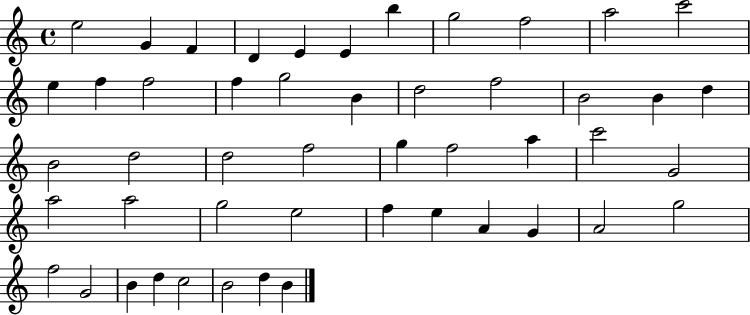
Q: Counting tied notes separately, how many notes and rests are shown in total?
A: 49